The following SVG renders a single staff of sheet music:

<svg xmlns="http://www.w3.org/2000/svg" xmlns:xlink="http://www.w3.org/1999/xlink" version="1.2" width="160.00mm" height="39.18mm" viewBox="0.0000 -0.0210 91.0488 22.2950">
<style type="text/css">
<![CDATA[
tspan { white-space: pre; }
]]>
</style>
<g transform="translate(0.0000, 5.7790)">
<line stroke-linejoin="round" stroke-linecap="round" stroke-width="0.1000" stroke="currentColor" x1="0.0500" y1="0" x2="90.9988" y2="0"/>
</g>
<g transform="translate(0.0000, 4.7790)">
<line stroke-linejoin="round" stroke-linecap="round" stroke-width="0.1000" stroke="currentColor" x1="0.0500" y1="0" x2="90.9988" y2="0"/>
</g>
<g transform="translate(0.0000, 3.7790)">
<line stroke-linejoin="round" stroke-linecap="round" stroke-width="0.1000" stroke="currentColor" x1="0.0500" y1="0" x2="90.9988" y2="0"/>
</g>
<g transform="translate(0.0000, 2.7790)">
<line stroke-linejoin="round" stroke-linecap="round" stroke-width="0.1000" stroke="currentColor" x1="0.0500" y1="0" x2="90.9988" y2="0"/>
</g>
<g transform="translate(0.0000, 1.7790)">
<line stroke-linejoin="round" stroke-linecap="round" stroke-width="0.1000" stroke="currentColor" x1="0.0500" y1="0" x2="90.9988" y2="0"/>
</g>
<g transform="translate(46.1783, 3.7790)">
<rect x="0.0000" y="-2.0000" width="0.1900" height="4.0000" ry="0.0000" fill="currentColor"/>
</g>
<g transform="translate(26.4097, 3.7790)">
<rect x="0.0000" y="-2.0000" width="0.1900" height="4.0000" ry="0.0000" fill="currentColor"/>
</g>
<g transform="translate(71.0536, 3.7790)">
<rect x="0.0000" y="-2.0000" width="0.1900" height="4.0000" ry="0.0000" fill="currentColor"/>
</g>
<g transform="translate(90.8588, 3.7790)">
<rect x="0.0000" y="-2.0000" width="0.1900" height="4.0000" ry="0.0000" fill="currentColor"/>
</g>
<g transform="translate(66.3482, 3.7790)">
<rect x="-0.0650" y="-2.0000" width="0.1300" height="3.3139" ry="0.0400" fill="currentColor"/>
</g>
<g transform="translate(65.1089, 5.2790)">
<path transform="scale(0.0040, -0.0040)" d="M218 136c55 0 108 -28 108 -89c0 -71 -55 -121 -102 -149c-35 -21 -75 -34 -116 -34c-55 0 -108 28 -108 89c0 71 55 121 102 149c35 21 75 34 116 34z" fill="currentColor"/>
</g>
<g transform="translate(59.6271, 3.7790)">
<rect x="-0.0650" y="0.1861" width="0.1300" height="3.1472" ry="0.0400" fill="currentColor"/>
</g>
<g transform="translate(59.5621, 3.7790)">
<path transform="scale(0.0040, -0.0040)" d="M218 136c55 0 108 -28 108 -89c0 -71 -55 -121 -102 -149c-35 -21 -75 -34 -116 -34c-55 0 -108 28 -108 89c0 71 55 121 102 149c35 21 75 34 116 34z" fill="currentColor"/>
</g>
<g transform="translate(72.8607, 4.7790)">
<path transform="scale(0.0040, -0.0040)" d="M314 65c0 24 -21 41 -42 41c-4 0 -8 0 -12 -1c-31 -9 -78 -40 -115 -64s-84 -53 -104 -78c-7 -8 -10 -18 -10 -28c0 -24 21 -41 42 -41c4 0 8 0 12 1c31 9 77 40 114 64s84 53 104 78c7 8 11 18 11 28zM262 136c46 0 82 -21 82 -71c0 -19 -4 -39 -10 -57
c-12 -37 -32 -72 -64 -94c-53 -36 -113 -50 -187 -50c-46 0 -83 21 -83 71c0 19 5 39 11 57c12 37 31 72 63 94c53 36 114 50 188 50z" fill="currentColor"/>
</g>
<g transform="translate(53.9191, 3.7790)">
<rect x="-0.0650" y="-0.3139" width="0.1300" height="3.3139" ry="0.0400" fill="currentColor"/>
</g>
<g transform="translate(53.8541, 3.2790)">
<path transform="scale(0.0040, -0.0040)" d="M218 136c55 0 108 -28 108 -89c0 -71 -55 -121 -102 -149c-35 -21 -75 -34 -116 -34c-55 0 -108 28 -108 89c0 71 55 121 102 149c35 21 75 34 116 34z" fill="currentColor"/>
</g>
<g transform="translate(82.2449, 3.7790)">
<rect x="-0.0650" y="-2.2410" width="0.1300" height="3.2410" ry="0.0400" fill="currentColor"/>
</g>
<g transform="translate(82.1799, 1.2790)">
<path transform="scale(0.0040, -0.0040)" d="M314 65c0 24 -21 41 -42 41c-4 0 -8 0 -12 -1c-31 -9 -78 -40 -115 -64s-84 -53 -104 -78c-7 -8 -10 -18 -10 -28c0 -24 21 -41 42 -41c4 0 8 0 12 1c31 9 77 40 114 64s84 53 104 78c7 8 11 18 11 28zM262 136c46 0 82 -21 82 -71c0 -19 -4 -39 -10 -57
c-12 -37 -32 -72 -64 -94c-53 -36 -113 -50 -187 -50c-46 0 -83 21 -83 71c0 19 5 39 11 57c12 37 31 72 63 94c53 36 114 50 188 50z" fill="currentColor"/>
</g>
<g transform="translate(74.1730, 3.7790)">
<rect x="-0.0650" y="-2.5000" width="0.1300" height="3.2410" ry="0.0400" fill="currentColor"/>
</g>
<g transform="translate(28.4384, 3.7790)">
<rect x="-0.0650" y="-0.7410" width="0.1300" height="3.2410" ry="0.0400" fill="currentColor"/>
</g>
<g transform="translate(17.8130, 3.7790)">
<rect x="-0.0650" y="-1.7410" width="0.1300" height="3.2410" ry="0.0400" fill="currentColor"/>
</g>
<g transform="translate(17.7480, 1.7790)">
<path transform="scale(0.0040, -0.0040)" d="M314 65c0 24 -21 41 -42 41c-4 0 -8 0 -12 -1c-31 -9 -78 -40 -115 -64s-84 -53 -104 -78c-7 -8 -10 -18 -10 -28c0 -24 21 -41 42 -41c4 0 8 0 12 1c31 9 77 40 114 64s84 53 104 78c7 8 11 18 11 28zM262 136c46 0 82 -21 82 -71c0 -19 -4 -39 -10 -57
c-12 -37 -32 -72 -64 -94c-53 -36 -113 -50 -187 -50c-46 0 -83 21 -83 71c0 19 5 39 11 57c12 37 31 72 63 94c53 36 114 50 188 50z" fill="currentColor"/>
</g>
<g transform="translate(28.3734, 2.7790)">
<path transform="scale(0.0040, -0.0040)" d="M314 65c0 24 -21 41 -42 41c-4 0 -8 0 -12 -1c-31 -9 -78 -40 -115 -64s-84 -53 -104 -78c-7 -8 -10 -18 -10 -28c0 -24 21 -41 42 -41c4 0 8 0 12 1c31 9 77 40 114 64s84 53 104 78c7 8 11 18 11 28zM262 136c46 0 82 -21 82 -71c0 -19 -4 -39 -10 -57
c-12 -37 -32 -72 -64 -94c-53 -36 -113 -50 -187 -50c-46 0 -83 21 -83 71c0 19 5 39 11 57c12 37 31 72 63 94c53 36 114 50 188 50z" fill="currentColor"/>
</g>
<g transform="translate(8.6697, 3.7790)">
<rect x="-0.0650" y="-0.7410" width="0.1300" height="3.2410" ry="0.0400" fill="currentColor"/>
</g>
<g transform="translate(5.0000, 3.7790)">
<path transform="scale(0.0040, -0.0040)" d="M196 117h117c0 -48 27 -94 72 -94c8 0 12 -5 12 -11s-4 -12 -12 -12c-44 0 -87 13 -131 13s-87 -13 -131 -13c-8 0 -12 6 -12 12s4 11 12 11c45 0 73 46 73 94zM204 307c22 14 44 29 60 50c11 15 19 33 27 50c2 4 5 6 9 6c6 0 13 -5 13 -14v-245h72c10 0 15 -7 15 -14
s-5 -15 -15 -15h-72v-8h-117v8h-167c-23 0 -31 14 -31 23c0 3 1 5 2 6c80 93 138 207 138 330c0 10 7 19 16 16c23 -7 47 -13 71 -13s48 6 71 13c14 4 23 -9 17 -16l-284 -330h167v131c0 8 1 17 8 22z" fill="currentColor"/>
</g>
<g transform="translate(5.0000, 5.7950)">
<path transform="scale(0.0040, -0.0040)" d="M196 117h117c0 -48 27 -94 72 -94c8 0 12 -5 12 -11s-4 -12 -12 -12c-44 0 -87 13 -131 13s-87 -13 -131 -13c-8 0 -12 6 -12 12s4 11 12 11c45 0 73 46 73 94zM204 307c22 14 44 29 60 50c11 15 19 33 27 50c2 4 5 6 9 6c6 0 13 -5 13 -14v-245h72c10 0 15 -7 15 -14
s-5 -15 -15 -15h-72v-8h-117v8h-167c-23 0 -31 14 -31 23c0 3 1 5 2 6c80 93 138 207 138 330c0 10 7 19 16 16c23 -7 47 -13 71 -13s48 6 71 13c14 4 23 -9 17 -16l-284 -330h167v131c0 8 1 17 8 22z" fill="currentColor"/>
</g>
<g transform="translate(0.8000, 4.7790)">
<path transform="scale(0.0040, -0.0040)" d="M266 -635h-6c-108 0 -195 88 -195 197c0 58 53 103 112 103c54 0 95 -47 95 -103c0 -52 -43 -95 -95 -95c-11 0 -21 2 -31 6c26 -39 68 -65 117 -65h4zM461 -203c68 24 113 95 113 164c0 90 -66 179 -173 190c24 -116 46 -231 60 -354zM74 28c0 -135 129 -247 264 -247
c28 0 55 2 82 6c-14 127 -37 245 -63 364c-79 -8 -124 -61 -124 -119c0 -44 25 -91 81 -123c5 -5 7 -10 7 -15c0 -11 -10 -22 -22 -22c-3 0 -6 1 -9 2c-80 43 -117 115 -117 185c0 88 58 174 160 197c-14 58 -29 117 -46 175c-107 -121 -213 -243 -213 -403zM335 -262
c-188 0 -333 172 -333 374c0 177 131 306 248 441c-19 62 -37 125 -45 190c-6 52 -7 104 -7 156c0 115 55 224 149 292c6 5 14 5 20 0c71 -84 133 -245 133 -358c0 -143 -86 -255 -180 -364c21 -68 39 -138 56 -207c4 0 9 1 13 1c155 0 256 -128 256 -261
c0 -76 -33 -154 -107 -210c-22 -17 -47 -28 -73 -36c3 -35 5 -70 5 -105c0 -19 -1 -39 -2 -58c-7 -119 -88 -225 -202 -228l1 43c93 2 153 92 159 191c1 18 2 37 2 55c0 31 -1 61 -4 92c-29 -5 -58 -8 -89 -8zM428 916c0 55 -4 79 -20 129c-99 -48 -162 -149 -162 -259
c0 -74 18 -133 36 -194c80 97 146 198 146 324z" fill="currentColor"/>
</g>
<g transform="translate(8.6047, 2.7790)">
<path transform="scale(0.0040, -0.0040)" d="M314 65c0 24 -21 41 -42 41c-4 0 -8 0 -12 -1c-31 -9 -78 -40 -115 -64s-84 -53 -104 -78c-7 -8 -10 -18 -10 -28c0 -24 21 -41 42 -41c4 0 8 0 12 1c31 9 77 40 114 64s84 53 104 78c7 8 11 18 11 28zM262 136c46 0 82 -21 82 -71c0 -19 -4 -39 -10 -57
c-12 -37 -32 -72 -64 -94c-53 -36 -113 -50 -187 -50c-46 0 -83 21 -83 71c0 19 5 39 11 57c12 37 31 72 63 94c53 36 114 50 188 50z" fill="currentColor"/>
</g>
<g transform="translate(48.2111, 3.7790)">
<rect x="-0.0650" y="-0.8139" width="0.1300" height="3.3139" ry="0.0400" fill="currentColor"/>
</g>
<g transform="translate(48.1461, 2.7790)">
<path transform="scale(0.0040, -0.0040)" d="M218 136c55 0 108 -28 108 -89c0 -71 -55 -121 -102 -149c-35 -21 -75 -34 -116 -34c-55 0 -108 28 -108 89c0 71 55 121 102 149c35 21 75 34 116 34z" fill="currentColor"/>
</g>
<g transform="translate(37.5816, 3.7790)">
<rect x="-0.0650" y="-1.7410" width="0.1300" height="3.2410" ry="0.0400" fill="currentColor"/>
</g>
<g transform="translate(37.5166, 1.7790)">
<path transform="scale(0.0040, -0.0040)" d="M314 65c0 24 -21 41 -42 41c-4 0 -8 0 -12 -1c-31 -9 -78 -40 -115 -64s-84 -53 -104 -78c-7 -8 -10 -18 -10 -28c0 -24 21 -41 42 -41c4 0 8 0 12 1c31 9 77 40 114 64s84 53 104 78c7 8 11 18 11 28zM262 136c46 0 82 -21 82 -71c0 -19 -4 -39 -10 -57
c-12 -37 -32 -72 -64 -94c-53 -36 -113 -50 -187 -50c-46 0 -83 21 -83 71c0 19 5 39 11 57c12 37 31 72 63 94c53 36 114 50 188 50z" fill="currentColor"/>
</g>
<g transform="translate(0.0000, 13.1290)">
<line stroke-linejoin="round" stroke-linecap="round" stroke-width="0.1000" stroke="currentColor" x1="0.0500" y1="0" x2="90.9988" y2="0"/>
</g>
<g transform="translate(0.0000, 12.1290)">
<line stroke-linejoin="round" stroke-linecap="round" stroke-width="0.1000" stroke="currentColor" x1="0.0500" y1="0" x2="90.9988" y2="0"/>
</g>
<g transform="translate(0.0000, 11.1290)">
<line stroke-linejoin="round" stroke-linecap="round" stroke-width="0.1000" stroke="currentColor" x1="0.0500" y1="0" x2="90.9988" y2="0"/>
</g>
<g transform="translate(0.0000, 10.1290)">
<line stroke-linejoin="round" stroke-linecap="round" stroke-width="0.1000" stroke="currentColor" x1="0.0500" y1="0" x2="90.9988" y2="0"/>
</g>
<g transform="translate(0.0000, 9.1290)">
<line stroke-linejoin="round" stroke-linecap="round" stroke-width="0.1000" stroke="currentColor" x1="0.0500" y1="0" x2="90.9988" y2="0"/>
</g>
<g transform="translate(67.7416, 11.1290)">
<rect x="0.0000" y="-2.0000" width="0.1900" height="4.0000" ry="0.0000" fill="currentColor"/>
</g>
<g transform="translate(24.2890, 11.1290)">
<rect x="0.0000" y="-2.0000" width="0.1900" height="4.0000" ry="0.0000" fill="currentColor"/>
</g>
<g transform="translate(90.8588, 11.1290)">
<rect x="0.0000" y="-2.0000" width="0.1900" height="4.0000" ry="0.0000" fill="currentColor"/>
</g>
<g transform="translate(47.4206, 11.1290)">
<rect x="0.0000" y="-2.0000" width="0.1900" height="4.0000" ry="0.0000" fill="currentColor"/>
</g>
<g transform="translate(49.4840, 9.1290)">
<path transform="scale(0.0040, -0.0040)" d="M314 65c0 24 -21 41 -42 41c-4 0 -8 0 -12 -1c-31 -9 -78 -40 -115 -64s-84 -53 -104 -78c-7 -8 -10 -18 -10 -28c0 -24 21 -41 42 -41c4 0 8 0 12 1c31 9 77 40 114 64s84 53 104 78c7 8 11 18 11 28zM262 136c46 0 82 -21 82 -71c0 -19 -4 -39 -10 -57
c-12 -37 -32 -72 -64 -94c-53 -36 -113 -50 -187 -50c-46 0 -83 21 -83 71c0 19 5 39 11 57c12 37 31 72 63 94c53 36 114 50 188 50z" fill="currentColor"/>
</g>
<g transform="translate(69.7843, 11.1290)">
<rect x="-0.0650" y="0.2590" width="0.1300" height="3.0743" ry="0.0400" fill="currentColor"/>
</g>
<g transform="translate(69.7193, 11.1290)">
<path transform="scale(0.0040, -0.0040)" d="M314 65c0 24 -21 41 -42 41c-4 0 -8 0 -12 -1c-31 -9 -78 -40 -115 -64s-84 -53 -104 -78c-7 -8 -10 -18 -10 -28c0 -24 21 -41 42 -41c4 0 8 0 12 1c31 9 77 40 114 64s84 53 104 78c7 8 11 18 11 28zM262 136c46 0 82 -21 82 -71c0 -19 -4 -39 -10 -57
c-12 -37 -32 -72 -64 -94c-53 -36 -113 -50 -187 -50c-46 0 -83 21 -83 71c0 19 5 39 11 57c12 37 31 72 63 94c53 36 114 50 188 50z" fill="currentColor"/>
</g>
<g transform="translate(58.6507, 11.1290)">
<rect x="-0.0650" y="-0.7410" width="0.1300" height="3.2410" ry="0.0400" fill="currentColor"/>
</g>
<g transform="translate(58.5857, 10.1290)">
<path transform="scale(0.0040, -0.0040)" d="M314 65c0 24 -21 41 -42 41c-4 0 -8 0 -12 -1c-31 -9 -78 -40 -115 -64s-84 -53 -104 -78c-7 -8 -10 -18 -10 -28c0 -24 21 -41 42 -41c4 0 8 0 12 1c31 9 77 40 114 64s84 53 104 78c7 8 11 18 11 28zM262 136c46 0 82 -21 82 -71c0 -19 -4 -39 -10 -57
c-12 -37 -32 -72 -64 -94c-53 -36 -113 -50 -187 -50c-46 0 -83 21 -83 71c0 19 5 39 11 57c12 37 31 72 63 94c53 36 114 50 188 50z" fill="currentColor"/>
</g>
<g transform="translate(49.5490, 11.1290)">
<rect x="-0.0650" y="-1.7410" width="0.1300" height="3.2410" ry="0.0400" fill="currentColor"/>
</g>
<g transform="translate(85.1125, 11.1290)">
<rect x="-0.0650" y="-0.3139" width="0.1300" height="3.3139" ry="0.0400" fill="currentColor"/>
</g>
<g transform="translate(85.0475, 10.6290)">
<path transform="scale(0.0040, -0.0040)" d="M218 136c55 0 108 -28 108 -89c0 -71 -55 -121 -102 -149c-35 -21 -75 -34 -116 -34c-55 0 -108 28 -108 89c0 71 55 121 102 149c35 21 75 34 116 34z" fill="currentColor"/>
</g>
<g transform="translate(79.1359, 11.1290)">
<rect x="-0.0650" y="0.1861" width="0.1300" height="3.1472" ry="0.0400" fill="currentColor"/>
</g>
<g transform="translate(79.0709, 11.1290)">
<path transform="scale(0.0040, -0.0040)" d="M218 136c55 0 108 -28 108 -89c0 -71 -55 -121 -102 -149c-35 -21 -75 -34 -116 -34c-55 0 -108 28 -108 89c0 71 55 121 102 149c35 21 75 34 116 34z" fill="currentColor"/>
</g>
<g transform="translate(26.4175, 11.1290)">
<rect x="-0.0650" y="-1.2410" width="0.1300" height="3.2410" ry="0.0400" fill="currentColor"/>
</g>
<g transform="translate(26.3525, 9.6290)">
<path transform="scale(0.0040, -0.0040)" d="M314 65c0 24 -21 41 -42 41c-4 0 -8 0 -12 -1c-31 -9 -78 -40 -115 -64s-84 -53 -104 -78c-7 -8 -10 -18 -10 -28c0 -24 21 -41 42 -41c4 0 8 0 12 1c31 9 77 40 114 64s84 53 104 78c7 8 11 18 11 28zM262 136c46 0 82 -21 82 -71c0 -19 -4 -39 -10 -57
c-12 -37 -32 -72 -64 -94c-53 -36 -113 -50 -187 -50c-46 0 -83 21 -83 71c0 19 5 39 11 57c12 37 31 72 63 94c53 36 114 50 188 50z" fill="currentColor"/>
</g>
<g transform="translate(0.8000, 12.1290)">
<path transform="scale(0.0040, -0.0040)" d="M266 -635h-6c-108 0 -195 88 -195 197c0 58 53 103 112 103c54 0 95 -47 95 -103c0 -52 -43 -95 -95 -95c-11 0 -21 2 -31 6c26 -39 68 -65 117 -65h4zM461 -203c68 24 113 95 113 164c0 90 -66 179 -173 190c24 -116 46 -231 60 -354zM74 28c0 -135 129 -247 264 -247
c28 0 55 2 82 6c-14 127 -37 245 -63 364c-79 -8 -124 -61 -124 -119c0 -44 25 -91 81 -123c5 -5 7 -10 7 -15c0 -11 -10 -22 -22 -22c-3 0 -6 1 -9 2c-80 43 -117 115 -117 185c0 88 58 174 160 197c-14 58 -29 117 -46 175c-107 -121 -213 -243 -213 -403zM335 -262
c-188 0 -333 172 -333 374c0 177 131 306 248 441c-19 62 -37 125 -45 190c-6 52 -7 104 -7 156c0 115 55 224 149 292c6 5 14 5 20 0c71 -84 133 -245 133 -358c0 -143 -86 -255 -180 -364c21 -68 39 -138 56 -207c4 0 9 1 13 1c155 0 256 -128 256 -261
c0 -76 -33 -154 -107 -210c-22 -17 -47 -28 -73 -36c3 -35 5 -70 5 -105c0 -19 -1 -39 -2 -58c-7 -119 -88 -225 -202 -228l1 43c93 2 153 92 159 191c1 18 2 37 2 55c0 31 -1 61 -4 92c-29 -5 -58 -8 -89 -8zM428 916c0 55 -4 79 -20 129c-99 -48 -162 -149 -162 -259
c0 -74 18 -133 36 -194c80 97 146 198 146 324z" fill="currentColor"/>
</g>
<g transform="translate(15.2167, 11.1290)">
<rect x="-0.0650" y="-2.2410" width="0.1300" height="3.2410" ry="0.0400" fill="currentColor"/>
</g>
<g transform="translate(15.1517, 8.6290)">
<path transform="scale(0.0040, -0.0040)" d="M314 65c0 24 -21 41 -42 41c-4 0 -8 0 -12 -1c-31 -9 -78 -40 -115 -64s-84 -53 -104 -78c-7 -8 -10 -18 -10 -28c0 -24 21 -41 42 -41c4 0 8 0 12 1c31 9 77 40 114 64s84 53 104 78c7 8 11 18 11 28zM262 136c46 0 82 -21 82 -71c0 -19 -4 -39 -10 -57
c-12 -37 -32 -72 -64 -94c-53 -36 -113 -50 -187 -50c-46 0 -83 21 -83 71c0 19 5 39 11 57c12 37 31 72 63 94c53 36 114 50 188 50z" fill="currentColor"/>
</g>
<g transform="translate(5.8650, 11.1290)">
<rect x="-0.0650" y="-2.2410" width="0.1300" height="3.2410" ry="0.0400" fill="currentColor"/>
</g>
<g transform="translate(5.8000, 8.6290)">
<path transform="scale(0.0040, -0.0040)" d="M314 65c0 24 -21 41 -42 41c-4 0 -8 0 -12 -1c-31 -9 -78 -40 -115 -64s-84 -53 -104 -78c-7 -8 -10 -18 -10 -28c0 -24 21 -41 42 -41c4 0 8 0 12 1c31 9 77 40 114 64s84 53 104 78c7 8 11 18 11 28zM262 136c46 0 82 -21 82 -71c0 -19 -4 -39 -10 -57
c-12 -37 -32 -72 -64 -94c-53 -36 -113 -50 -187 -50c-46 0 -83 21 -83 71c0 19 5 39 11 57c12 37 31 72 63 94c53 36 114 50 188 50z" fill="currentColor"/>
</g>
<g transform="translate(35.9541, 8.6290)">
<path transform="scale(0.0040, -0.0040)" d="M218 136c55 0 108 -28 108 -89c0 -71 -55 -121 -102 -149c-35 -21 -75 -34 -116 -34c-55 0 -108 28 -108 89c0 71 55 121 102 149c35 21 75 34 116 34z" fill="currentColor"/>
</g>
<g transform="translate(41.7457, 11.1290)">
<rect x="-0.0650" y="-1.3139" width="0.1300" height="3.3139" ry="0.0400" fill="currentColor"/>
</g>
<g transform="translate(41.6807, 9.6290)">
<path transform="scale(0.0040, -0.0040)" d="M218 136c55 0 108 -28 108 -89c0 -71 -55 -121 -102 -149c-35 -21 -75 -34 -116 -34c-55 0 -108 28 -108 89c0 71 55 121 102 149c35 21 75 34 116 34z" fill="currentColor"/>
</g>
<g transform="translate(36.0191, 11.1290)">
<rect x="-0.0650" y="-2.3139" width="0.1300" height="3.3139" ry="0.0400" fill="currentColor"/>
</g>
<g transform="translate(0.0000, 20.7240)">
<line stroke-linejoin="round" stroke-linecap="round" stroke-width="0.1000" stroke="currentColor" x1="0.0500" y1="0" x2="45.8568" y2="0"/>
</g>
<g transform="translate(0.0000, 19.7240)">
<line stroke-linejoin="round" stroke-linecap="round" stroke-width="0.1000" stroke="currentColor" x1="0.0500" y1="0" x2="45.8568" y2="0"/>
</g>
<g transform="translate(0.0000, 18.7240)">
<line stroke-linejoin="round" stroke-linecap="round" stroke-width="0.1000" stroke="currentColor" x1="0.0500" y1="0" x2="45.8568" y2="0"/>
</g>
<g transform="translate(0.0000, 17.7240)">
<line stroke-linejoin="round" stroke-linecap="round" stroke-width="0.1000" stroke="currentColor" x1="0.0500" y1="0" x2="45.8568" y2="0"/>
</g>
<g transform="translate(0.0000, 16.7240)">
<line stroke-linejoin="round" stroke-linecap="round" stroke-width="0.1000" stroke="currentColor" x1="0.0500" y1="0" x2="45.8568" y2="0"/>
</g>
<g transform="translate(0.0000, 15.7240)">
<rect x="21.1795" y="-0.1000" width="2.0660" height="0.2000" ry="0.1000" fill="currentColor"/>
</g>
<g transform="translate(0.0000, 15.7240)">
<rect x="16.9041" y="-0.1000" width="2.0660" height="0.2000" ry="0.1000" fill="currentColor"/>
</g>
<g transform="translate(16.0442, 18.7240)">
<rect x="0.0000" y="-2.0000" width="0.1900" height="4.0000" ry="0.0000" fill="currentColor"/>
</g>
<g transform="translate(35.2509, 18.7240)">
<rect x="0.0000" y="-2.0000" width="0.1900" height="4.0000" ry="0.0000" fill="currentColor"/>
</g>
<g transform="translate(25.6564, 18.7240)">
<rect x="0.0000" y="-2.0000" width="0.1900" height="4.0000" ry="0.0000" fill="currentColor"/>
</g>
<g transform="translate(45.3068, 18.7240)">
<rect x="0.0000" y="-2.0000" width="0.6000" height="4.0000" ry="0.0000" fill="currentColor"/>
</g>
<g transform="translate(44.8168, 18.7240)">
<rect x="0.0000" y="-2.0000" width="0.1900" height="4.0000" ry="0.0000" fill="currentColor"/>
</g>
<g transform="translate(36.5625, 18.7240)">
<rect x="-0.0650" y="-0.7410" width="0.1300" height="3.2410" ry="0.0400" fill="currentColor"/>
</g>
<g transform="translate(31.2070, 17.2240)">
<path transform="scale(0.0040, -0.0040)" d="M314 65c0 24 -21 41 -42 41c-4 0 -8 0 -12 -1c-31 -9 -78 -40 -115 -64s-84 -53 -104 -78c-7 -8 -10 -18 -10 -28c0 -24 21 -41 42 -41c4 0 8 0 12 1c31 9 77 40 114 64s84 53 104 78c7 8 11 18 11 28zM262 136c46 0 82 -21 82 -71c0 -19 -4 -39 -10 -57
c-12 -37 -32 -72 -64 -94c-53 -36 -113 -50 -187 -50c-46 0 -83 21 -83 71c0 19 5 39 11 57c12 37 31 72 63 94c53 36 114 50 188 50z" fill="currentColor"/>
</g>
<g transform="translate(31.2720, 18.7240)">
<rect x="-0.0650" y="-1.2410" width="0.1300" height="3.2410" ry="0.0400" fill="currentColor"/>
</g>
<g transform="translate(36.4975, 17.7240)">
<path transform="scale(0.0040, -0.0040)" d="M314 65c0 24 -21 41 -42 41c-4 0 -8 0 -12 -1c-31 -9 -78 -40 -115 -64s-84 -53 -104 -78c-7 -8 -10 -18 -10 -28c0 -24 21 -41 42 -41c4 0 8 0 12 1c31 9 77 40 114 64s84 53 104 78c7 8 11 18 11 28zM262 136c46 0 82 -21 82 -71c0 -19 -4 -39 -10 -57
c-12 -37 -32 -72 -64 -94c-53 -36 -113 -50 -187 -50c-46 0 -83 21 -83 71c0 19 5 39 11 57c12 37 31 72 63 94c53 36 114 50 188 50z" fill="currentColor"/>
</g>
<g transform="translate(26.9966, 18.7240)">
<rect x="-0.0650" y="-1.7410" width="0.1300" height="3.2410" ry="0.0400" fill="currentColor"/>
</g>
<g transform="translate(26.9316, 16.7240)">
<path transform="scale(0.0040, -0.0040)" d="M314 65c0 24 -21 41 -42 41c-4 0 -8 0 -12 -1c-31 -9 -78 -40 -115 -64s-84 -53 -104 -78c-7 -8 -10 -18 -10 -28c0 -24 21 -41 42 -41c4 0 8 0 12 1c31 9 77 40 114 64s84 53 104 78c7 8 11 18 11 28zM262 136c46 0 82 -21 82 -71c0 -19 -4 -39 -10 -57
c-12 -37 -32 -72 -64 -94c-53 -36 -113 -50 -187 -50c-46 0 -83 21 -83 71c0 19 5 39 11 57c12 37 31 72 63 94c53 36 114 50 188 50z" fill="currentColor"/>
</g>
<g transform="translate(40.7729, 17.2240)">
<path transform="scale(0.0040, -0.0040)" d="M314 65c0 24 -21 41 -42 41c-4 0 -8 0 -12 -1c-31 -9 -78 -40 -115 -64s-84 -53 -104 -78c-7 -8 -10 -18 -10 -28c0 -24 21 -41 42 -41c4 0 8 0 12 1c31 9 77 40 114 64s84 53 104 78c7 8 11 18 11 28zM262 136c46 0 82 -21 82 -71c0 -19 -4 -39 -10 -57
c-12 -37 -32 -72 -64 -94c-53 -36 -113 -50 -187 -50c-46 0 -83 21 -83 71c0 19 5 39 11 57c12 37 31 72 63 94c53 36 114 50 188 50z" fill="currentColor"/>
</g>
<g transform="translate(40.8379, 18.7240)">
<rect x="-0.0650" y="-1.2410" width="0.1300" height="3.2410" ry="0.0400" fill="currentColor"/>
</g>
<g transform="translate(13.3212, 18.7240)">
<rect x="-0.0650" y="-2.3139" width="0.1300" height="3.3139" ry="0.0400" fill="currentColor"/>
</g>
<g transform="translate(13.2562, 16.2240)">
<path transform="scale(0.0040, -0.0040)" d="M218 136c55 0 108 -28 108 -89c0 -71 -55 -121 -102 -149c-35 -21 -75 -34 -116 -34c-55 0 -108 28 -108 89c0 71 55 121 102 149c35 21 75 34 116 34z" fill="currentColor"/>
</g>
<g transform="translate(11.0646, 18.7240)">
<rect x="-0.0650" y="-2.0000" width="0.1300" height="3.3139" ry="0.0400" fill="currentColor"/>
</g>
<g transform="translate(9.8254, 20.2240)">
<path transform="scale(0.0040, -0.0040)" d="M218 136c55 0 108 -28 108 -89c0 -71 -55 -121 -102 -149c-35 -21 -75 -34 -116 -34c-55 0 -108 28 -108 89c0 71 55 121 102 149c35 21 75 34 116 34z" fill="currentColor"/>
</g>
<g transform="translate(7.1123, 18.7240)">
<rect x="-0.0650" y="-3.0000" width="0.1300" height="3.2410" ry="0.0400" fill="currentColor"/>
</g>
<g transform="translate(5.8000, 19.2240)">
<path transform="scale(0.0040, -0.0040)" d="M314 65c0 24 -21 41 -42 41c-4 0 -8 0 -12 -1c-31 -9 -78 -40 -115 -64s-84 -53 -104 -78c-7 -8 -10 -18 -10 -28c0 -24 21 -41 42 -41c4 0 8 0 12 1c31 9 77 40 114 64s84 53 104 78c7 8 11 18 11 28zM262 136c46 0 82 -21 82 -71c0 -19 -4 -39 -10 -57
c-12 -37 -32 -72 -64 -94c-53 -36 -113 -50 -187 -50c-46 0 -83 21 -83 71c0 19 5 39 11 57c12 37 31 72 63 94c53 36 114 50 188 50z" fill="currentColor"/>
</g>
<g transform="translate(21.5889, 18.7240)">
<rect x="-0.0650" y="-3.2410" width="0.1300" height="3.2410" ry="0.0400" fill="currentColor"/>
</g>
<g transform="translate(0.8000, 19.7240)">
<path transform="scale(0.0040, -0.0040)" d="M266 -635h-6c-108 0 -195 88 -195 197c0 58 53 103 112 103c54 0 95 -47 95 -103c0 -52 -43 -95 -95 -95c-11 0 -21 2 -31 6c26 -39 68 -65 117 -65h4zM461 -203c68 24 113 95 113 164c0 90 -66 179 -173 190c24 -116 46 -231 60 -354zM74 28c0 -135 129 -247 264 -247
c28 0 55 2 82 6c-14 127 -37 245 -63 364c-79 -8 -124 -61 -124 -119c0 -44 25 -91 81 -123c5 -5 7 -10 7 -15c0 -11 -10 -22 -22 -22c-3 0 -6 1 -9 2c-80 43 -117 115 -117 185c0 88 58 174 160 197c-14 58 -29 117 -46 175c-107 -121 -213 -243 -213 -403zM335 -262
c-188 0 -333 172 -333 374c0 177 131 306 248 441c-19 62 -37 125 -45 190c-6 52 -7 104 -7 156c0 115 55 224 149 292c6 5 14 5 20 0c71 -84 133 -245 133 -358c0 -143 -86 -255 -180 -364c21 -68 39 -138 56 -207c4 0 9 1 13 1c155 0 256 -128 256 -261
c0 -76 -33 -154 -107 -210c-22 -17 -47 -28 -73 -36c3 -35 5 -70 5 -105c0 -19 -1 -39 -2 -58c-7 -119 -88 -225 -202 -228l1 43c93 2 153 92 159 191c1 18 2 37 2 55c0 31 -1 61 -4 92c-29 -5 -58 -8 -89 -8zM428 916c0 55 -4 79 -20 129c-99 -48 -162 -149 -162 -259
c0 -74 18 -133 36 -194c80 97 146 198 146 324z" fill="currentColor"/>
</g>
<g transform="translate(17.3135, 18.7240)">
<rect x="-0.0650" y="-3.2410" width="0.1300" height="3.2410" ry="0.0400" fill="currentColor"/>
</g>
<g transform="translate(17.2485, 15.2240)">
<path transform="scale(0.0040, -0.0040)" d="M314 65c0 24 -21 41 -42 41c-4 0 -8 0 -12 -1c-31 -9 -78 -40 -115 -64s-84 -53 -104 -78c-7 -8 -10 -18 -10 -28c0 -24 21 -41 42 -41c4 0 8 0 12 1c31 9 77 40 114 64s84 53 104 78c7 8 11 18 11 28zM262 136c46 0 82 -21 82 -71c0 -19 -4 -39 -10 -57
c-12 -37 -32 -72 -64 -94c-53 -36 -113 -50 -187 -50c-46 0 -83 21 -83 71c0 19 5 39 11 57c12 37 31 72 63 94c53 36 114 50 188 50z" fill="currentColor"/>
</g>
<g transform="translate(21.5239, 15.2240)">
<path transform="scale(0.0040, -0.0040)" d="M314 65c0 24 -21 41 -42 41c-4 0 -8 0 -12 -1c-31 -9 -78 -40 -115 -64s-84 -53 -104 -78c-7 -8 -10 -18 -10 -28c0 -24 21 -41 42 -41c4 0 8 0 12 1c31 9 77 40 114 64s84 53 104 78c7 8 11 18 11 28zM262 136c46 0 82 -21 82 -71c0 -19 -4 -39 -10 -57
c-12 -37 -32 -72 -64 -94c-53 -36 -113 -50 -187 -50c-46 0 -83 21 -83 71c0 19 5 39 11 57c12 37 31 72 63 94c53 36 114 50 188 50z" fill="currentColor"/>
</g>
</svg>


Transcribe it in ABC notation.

X:1
T:
M:4/4
L:1/8
K:C
d4 f4 | d4 f4 | d2 c2 B2 F2 | G4 g4 |
g4 g4 | e4 g2 e2 | f4 d4 | B4 B2 c2 |
A4 F2 g2 | b4 b4 | f4 e4 | d4 e4 |]